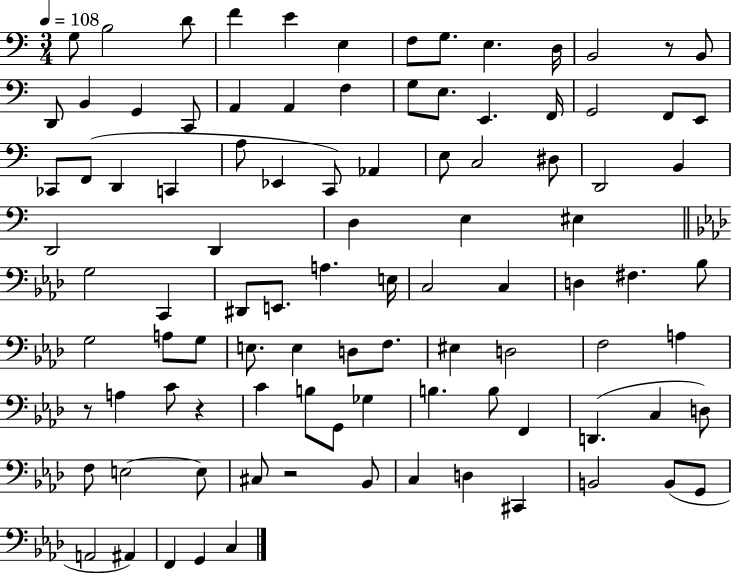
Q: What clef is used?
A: bass